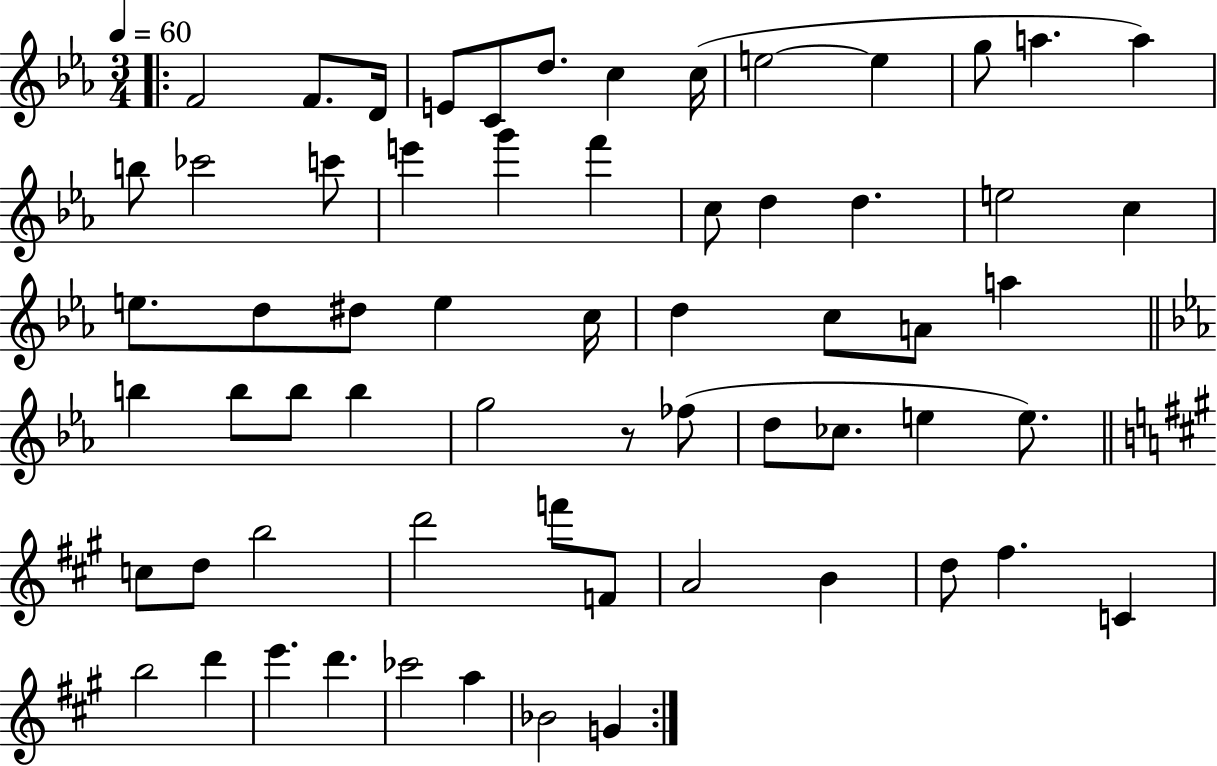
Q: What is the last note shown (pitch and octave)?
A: G4